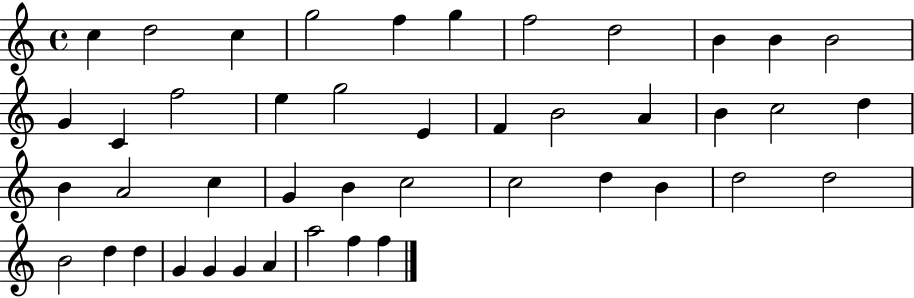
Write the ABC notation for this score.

X:1
T:
M:C
L:1/8
K:C
c2 d4 c2 | g4 f2 g2 | f4 d4 | B2 B2 B4 |
G2 C2 f4 | e2 g4 E2 | F2 B4 A2 | B2 c4 d2 |
B2 A4 c2 | G2 B2 c4 | c4 d2 B2 | d4 d4 |
B4 d2 d2 | G2 G2 G2 A2 | a4 f2 f2 |]